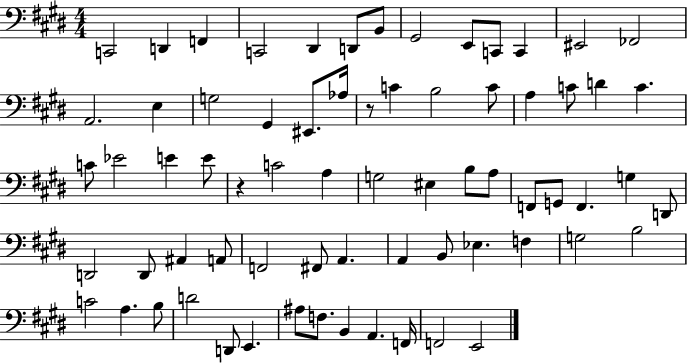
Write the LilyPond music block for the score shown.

{
  \clef bass
  \numericTimeSignature
  \time 4/4
  \key e \major
  c,2 d,4 f,4 | c,2 dis,4 d,8 b,8 | gis,2 e,8 c,8 c,4 | eis,2 fes,2 | \break a,2. e4 | g2 gis,4 eis,8. aes16 | r8 c'4 b2 c'8 | a4 c'8 d'4 c'4. | \break c'8 ees'2 e'4 e'8 | r4 c'2 a4 | g2 eis4 b8 a8 | f,8 g,8 f,4. g4 d,8 | \break d,2 d,8 ais,4 a,8 | f,2 fis,8 a,4. | a,4 b,8 ees4. f4 | g2 b2 | \break c'2 a4. b8 | d'2 d,8 e,4. | ais8 f8. b,4 a,4. f,16 | f,2 e,2 | \break \bar "|."
}